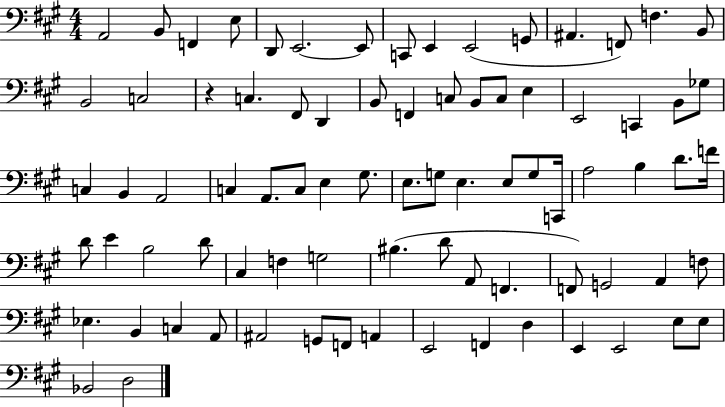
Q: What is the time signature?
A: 4/4